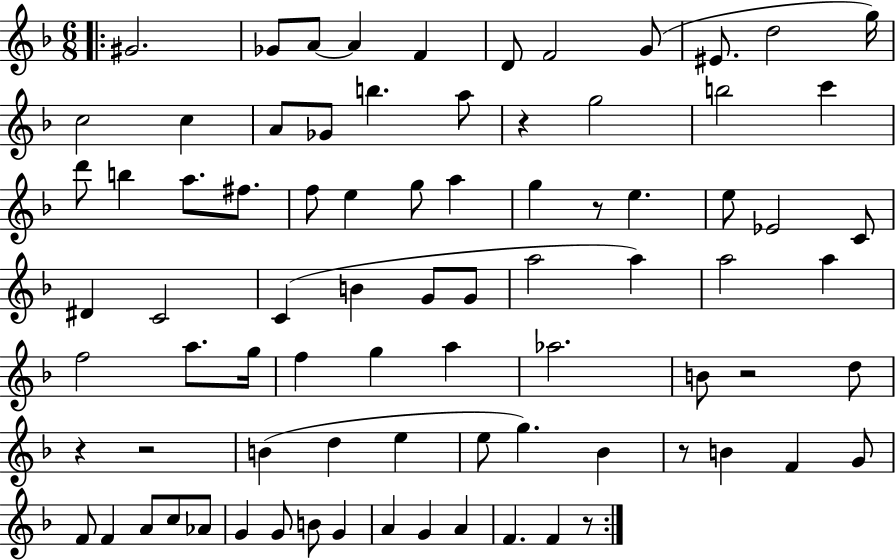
G#4/h. Gb4/e A4/e A4/q F4/q D4/e F4/h G4/e E#4/e. D5/h G5/s C5/h C5/q A4/e Gb4/e B5/q. A5/e R/q G5/h B5/h C6/q D6/e B5/q A5/e. F#5/e. F5/e E5/q G5/e A5/q G5/q R/e E5/q. E5/e Eb4/h C4/e D#4/q C4/h C4/q B4/q G4/e G4/e A5/h A5/q A5/h A5/q F5/h A5/e. G5/s F5/q G5/q A5/q Ab5/h. B4/e R/h D5/e R/q R/h B4/q D5/q E5/q E5/e G5/q. Bb4/q R/e B4/q F4/q G4/e F4/e F4/q A4/e C5/e Ab4/e G4/q G4/e B4/e G4/q A4/q G4/q A4/q F4/q. F4/q R/e